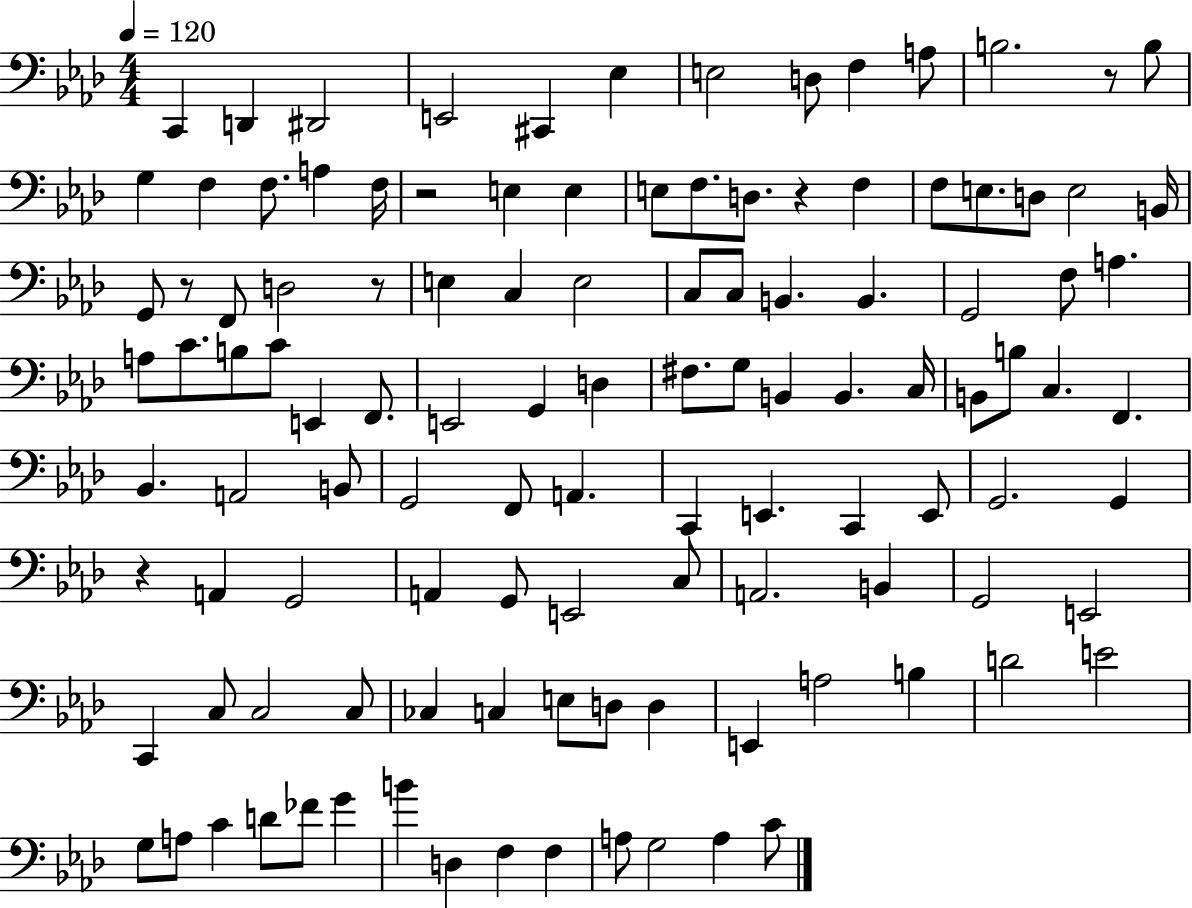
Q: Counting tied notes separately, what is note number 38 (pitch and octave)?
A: B2